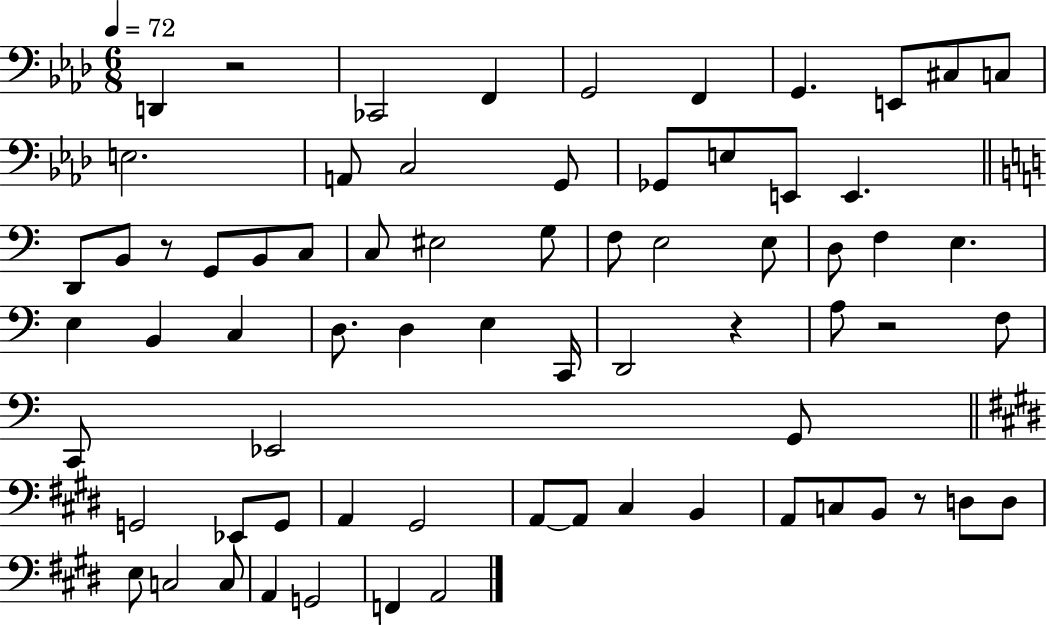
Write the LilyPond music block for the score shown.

{
  \clef bass
  \numericTimeSignature
  \time 6/8
  \key aes \major
  \tempo 4 = 72
  d,4 r2 | ces,2 f,4 | g,2 f,4 | g,4. e,8 cis8 c8 | \break e2. | a,8 c2 g,8 | ges,8 e8 e,8 e,4. | \bar "||" \break \key c \major d,8 b,8 r8 g,8 b,8 c8 | c8 eis2 g8 | f8 e2 e8 | d8 f4 e4. | \break e4 b,4 c4 | d8. d4 e4 c,16 | d,2 r4 | a8 r2 f8 | \break c,8 ees,2 g,8 | \bar "||" \break \key e \major g,2 ees,8 g,8 | a,4 gis,2 | a,8~ a,8 cis4 b,4 | a,8 c8 b,8 r8 d8 d8 | \break e8 c2 c8 | a,4 g,2 | f,4 a,2 | \bar "|."
}